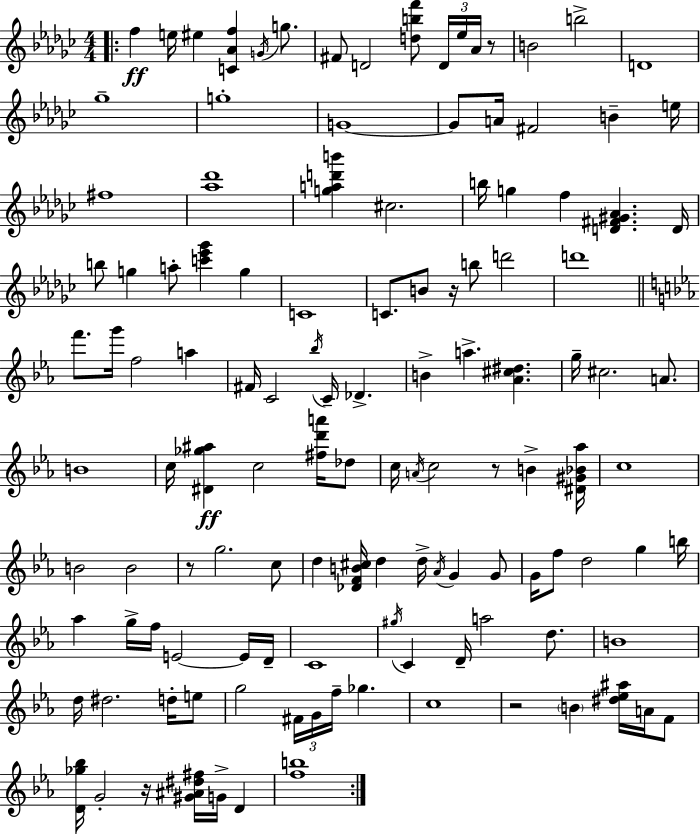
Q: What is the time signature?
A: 4/4